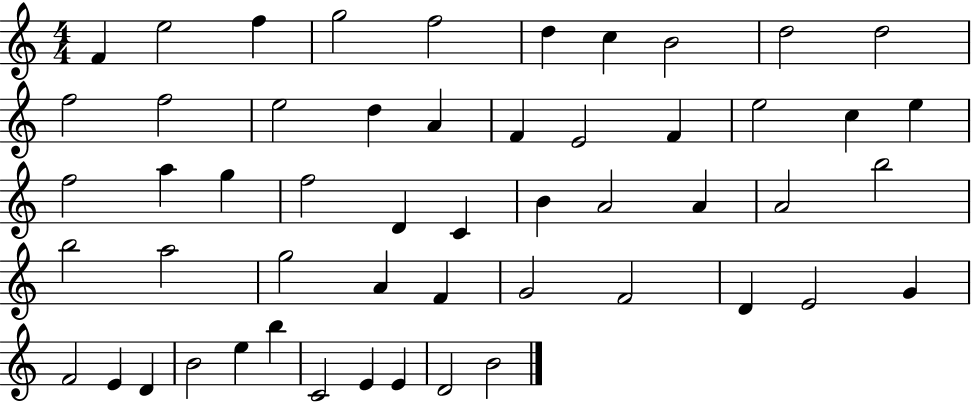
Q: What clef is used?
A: treble